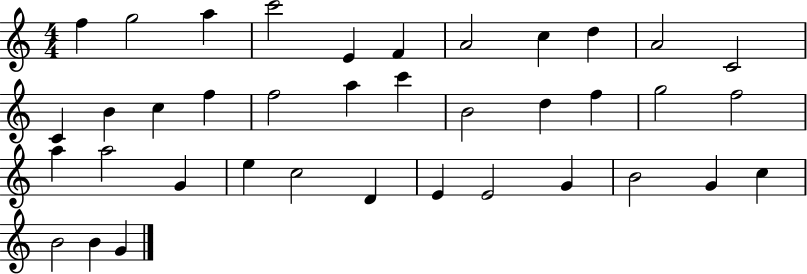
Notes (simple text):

F5/q G5/h A5/q C6/h E4/q F4/q A4/h C5/q D5/q A4/h C4/h C4/q B4/q C5/q F5/q F5/h A5/q C6/q B4/h D5/q F5/q G5/h F5/h A5/q A5/h G4/q E5/q C5/h D4/q E4/q E4/h G4/q B4/h G4/q C5/q B4/h B4/q G4/q